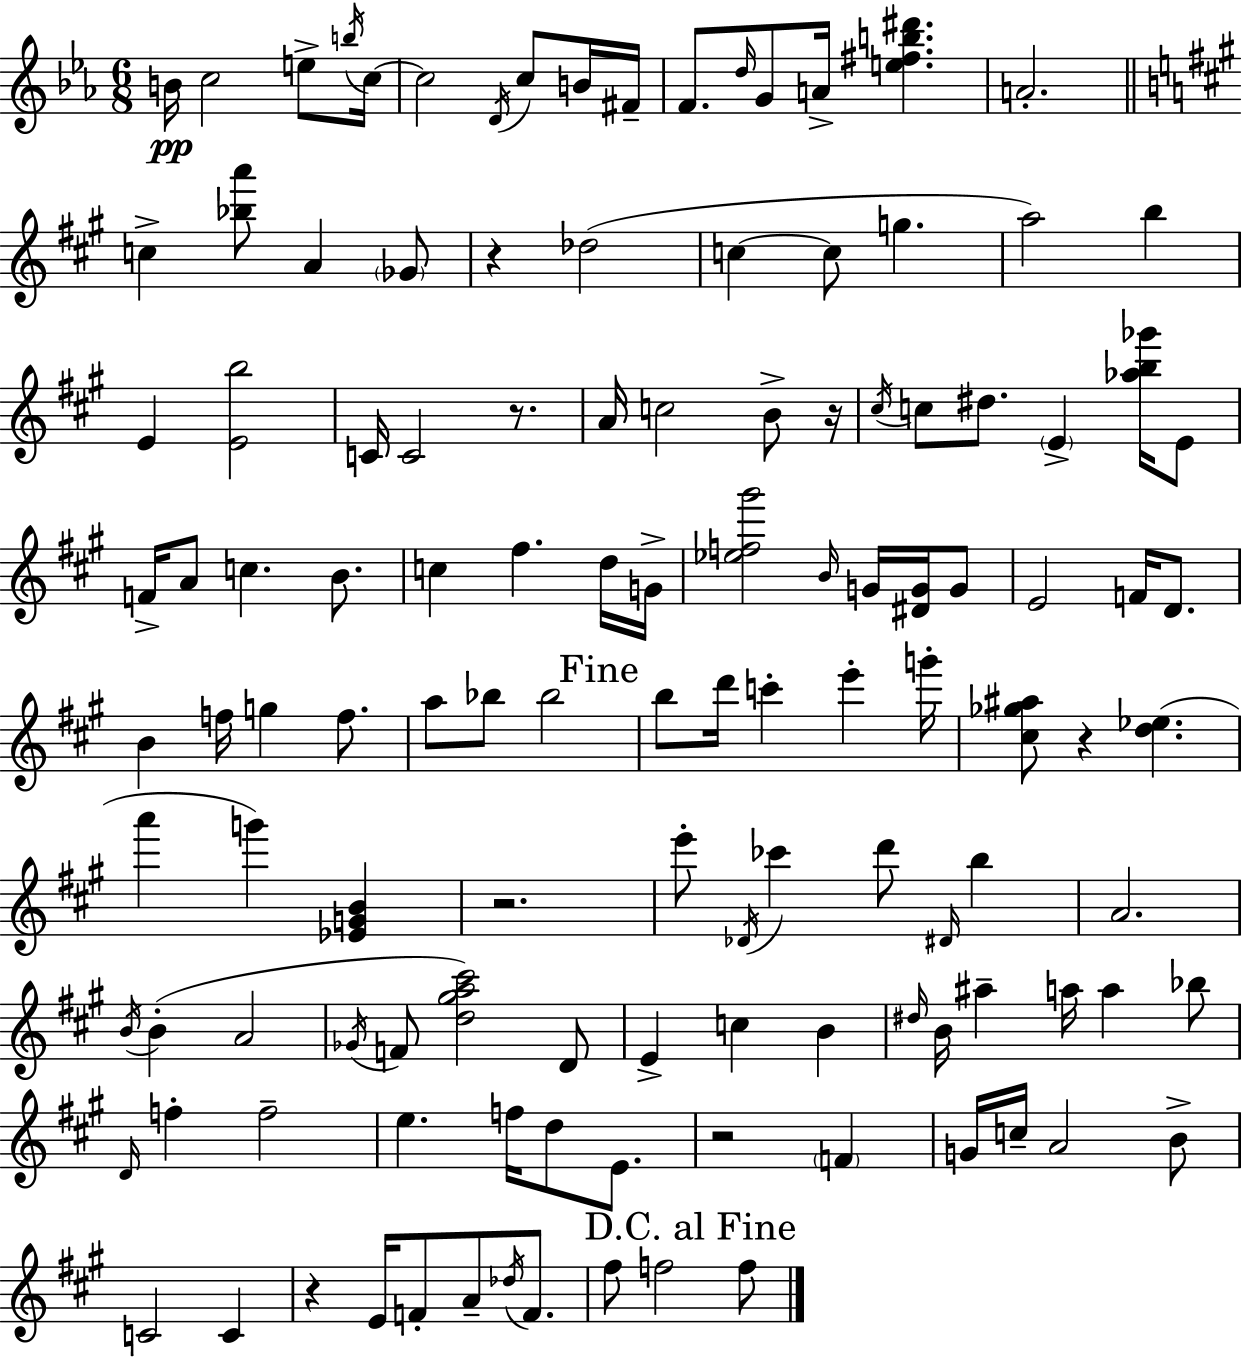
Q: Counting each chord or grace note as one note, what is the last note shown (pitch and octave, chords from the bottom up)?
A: F5